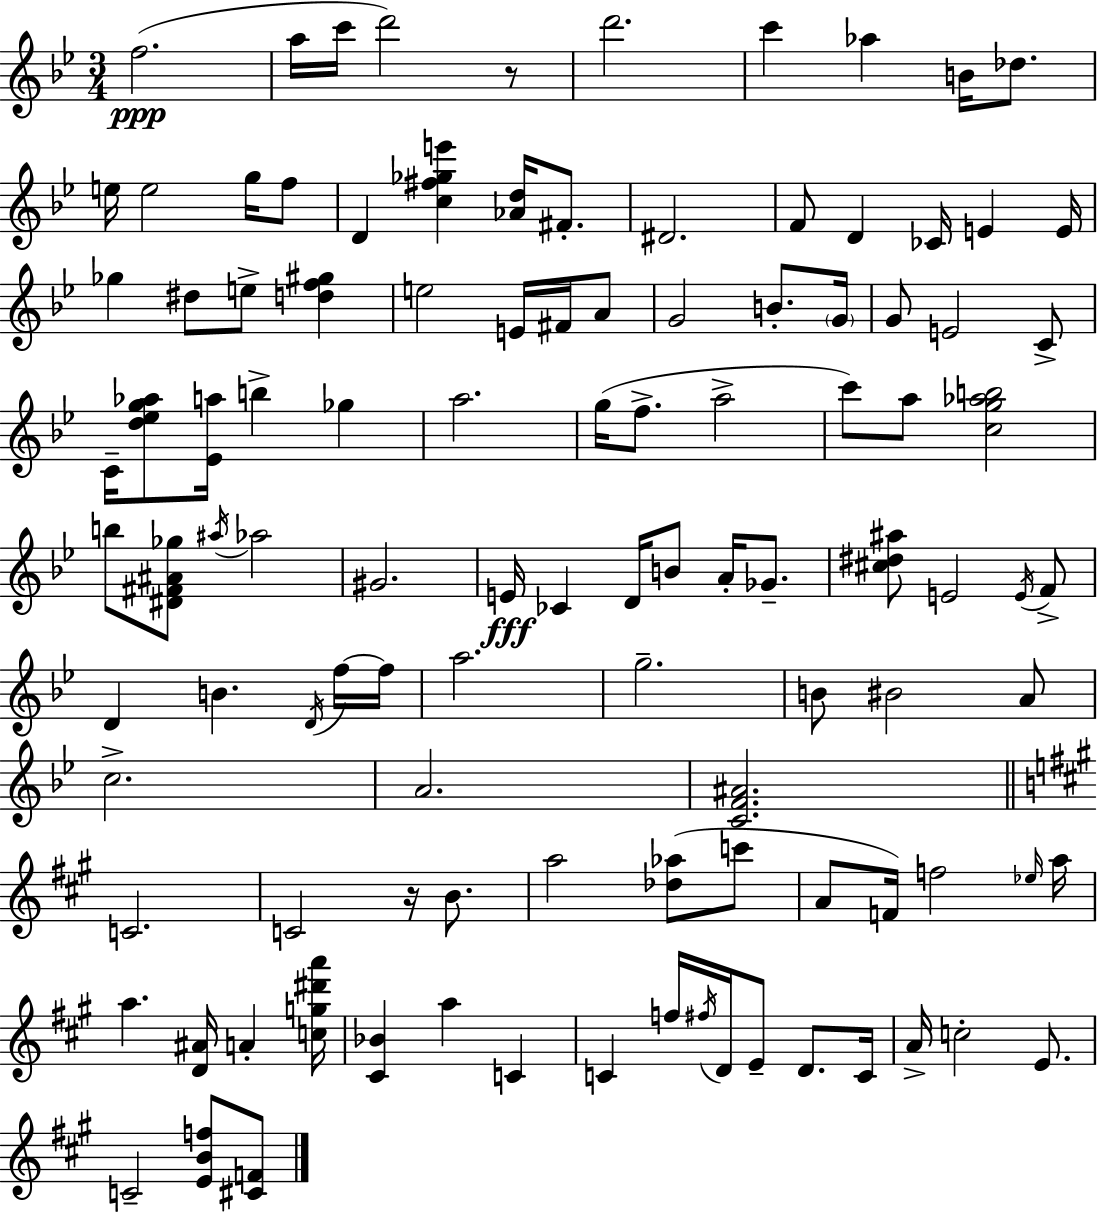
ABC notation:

X:1
T:
M:3/4
L:1/8
K:Bb
(!ppp!f6 | a/2 c'/2 d'4) z | d'6 | c'2 _a2 =B/2 _d3/2 |
=e/2 =e4 g/2 f | D2 [c^f_g=e']2 [_Ad]/2 .^F3/2 | ^D6 | F D2 _C/2 =E2 =E/2 |
_g2 ^d !accent!=e [=df^g]2 | =e4 =E/2 ^F/2 A | G4 .=B3/2 G/2 | G =E4 !accent!C |
!tenuto!C/2 [deg_a] [E=a]/2 !accent!=b2 _g2 | a6 | (g/2 !accent!f3/2 !accent!a4 | c') a [cg_a=b]4 |
=b [^D^F^A_g] {/^a/2} _a4 | ^G6 | !fff!=E/2 _C2 D/2 =B .A/2 !tenuto!_G3/2 | [^c^d^a] =E4 {/=E/2} !accent!F |
D2 =B3 {/D/2} f/2- f/2 | a6 | !tenuto!g6 | =B ^B4 A |
!accent!c6 | A6 | [CF^A]6 ||
K:A
=C6 | =C4 z/2 B3/2 | a4 ([_d_a] =c' | A =F/2) =f4 {_e/2} a/2 |
a3 [D^A]/2 .=A2 [=c=g^d'=a']/2 | [C_B]2 a2 =C2 | =C2 =f/2 {/^f/2} D/2 !tenuto!E D3/2 =C/2 | !accent!A/2 .=c4 E3/2 |
!tenuto!=C4 [EB=f] [^C=F] |]